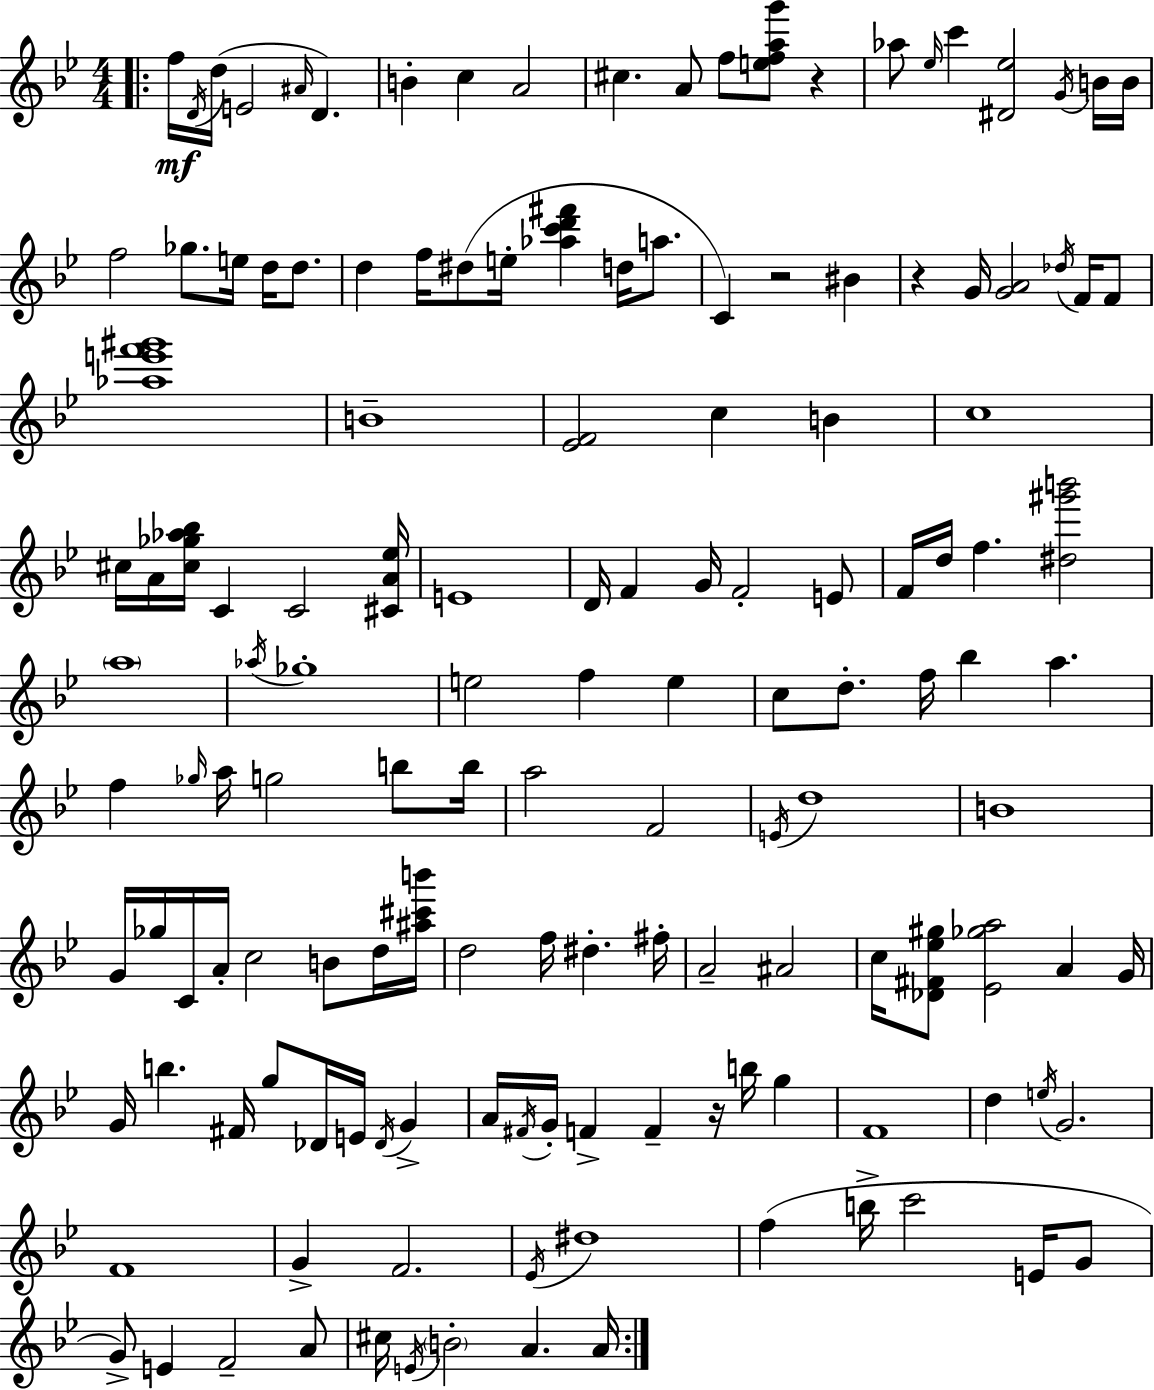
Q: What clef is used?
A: treble